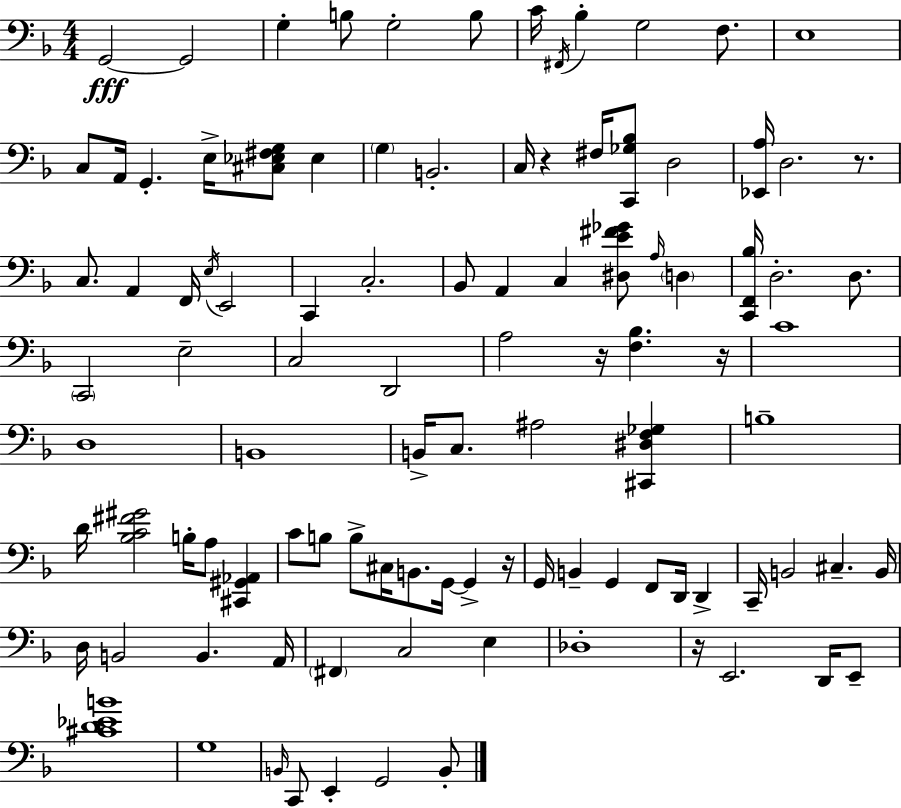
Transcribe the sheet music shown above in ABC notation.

X:1
T:
M:4/4
L:1/8
K:F clef=bass
!fff!G,,4- G,,4 | .G,2 =B, .G,4 =B, | C/2 {/^F,,/2} .B,2 G,4 =F,3/2 | E,8 |
C, A,,/2 .G,,3 !accent!E,/2 [^C,_E,^F,G,] _E,2 | G,2 .=B,,6 | C,/2 z2 ^F,/2 [C,,_G,B,] D,4 | [_E,,A,]/2 D,6 z3/2 |
C,3/2 A,,2 F,,/2 {/E,/2} E,,4 | C,,2 .C,6 | B,, A,,2 C,2 [^D,E^F_G] {A,/2} =D,2 | [C,,F,,B,]/2 .D,6 D,3/2 |
C,,4 !tenuto!E,4 | C,4 D,,4 | A,4 z/2 [F,B,]3 z/2 | C8 |
D,8 | =B,,8 | !accent!=B,,/2 C,3/2 ^A,4 [^C,,^D,F,_G,]2 | !tenuto!=B,8 |
D/2 [B,C^F^G]4 .=B,/2 A, [^C,,^G,,_A,,]2 | C =B, !accent!=B, ^C,/2 =B,,3/2 G,,/2- !accent!G,,2 z/2 | G,,/2 !tenuto!=B,,2 G,,2 F,, D,,/2 !accent!D,,2 | !tenuto!C,,/2 =B,,4 !tenuto!^C,3 =B,,/2 |
D,/2 =B,,4 =B,,3 A,,/2 | ^F,,2 C,4 E,2 | ._D,8 | z/2 E,,6 D,,/2 !tenuto!E,, |
[^CD_E=B]8 | G,8 | {=B,,/2} C,, .E,,2 G,,4 .=B,, |]